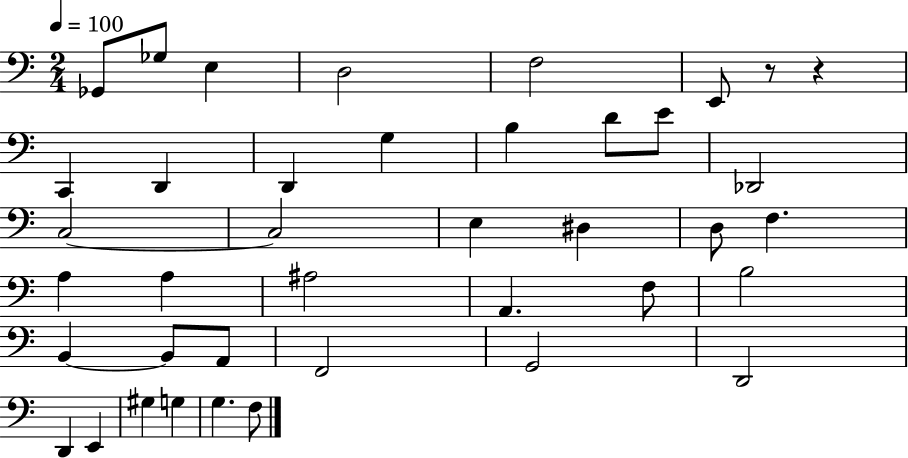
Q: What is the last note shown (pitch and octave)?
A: F3